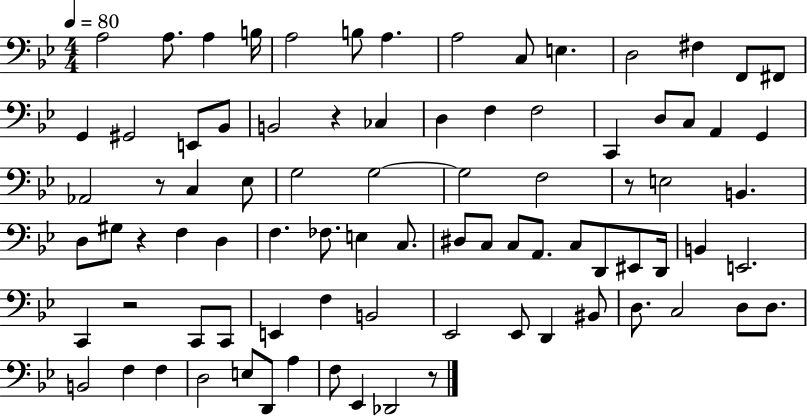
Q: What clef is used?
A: bass